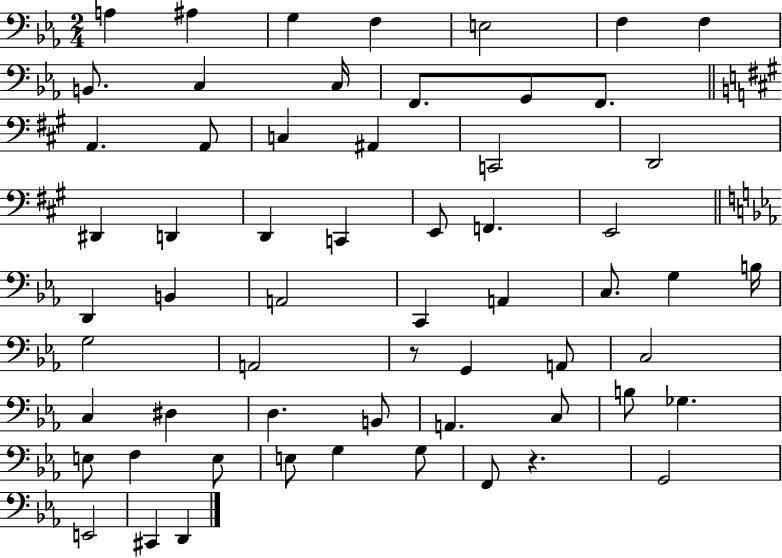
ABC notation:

X:1
T:
M:2/4
L:1/8
K:Eb clef=bass
=A,2 ^A,2 | G,2 F,2 | =E,4 | F,2 F,2 |
=B,,3/2 C,2 C,/2 | F,,3/2 G,, F,,3/2 ||
K:A clef=bass
A,,3 A,, | =C,2 ^A,,2 | =C,,4 | D,,4 |
^D,,2 =D,,2 | D,,2 =C,,2 | E,, =F,,3 | E,,4 ||
K:Cm clef=bass
D,,2 =B,,2 | =A,,4 | C,,2 =A,,2 | C,3/2 G,2 =B,/2 |
G,4 | =A,,4 | z G,,2 =A,, | C,4 |
C,2 ^D,2 | D,3 =B,, | =A,,3 C, | =B, _G,3 |
=E, F,2 =E, | =E, G,2 G, | F,, z3 | G,,4 |
=E,,4 | ^C,,2 D,,2 |]